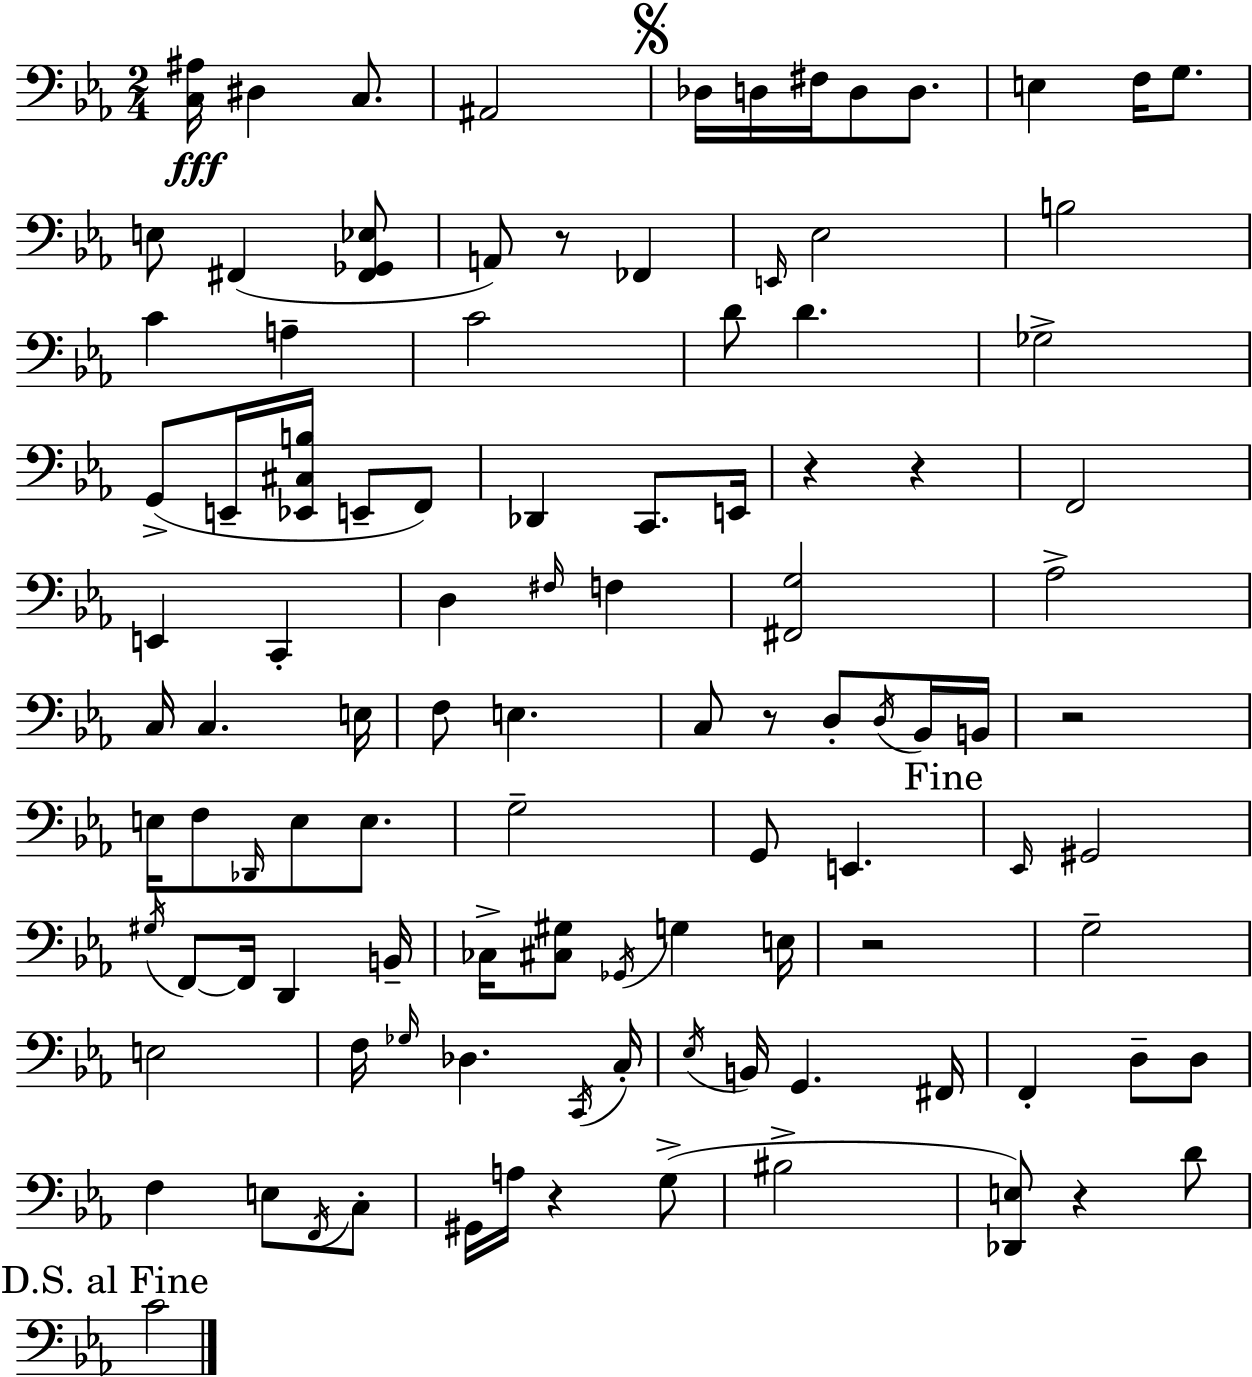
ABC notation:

X:1
T:
M:2/4
L:1/8
K:Eb clef=bass
!fff![C,^A,]/2 ^D,2 C,3/2 | ^A,,4 !segno!| _D,/2 =D,/2 ^F,/2 =D, =D,3/2 | =E,2 F,/2 G,3/2 |
=E, (^F,,2 [^F,,_G,,_E,] | =A,,) z _F,,2 | {=E,,/2} _E,4 | =B,4 |
C2 !tenuto!=A,2 | C4 | D D3 | !accent!_G,4 |
(!accent!G,, !tenuto!=E,,/2 [_E,,^C,=B,]/2 !tenuto!=E,, F,,) | _D,,2 C,,3/2 =E,,/2 | z2 z2 | F,,4 |
=E,,2 .C,,2 | D,2 {^F,/2} =F,2 | [^F,,G,]4 | !accent!A,4 |
C,/2 C,3 =E,/2 | F, =E,3 | C, z .D, {/D,/2} B,,/2 =B,,/2 | z4 |
=E,/2 F, {_D,,/2} =E, =E,3/2 | !tenuto!G,4 | G,, =E,,3 "^Fine"| {E,,/2} ^G,,4 |
{/^G,/2} F,,- F,,/2 D,,2 !tenuto!=B,,/2 | !accent!_C,/2 [^C,^G,] {/_G,,/2} =G,2 =E,/2 | z4 | !tenuto!G,4 |
=E,4 | F,/2 {_G,/2} _D,3 {/C,,/2} .C,/2 | {/E,/2} =B,,/2 G,,3 ^F,,/2 | .F,,2 !tenuto!D, D, |
F,2 =E, {/F,,/2} .C, | ^G,,/2 =A,/2 z2 (!accent!=G, | !accent!^B,4 | [_D,,=E,]) z2 =D |
C4 "^D.S. al Fine"|]